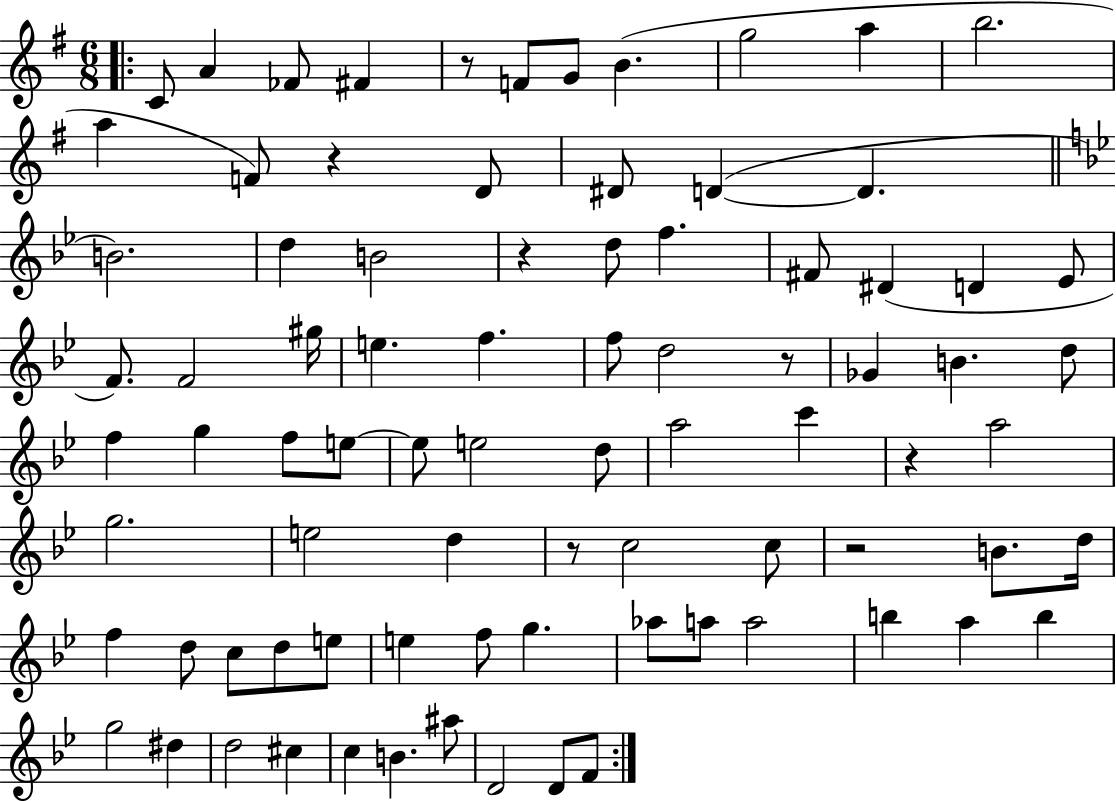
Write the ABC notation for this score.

X:1
T:
M:6/8
L:1/8
K:G
|: C A2 _F ^F2 | z =F G (B3 | g4 a2 | b6 |
a2 =F) z2 D | ^D (=D2- =D3 ||
K:Bb
=B6) | d2 =B4 | z2 d f3 | ^F (^D2 =D2 E |
F3/2) F4 ^g/2 | =e3 f3 | f d4 z | _G2 =B3 d |
f2 g2 f =e- | =e =e4 d | a4 c'2 | z2 a4 |
g6 | =e4 d2 | z c4 c | z4 =B3/2 d/2 |
f2 d c d =e | =e2 f g3 | _a =a =a4 | =b2 a2 =b2 |
g4 ^d2 | d4 ^c2 | c2 =B3 ^a | D4 D F :|